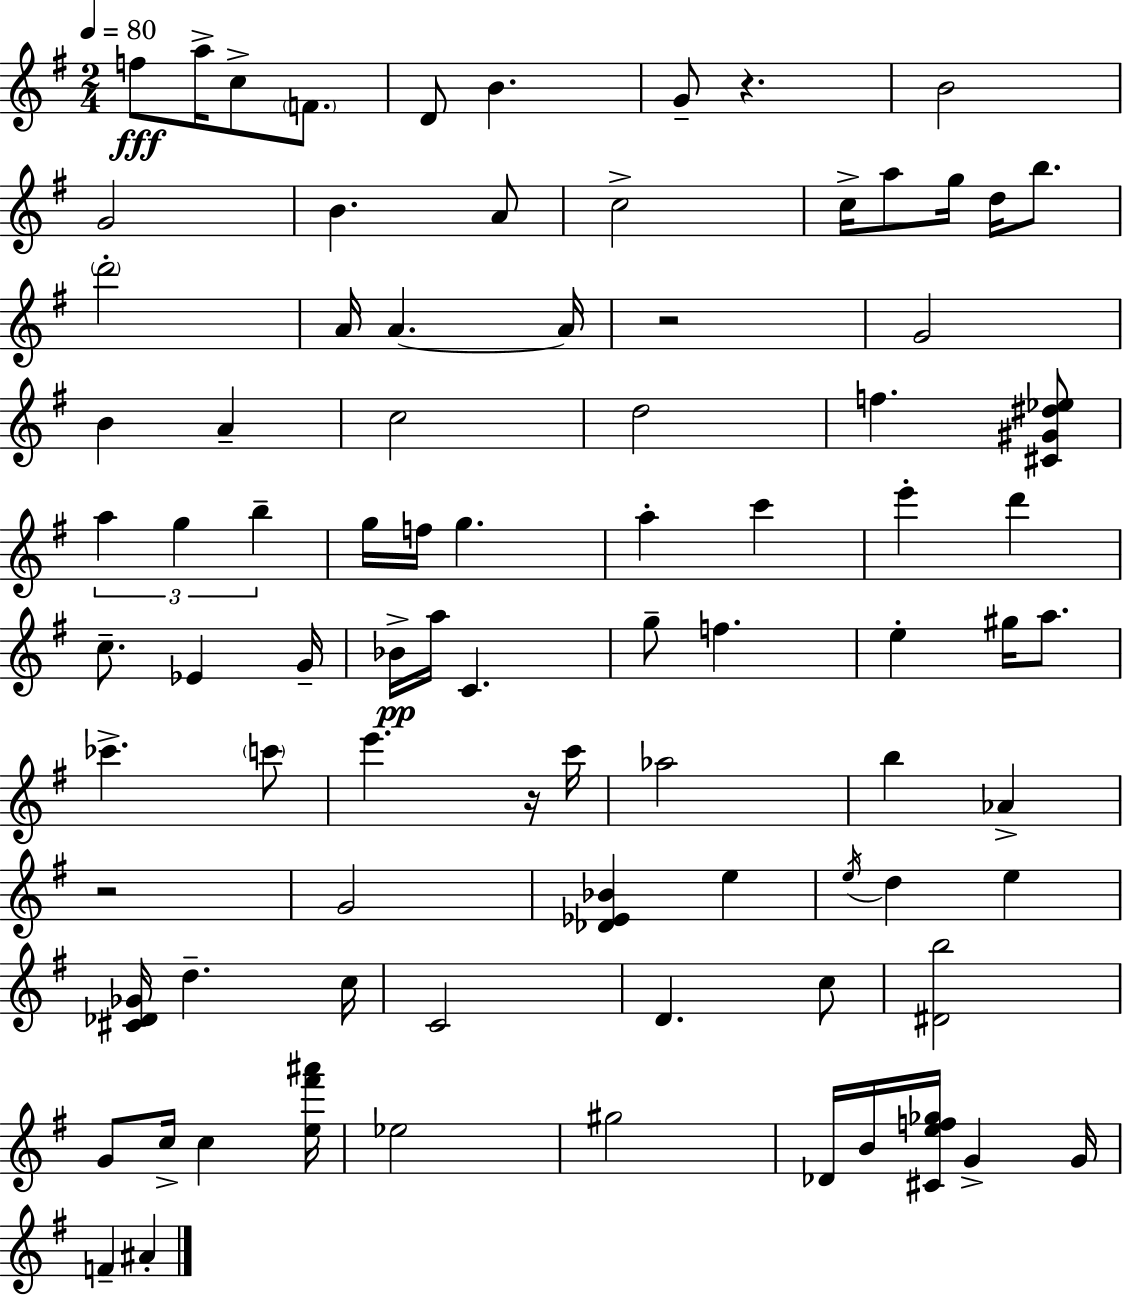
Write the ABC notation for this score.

X:1
T:
M:2/4
L:1/8
Q:1/4=80
K:Em
!fff!=f !accent!a/2 !accent!c =F3/2 | D B3 | !tenuto!G z3 | B4 |
G4 | B3 A | !accent!c4 | !accent!c/2 a g/2 d/2 b3/2 |
.d'4 | A/2 A3- A/2 | z4 | G4 |
B2 !tenuto!A2 | c4 | d4 | =f3 [^C^G^d_e] |
(3a2 g2 !tenuto!b2 | g/2 =f/2 g3 | .a2 c'2 | .e'2 d'2 |
!tenuto!c3/2 _E2 !tenuto!G/2 | !pp!!accent!_B/2 a/2 C3 | !tenuto!g =f3 | .e2 ^g/2 a3/2 |
!accent!_c'3 =c' | e'3 z/2 c'/2 | _a4 | b2 !accent!_A2 |
z4 | G4 | [_D_E_B]2 =e2 | {/e/2} d2 e2 |
[^C_D_G]/2 !tenuto!=d3 =c/2 | C4 | D3 c | [^Db]4 |
G !accent!c/2 c2 [ef'^a']/2 | _e4 | ^g4 | _D/2 B/2 [^Ce=f_g]/2 !accent!=G2 =G/2 |
!tenuto!=F2 .^A2 |]